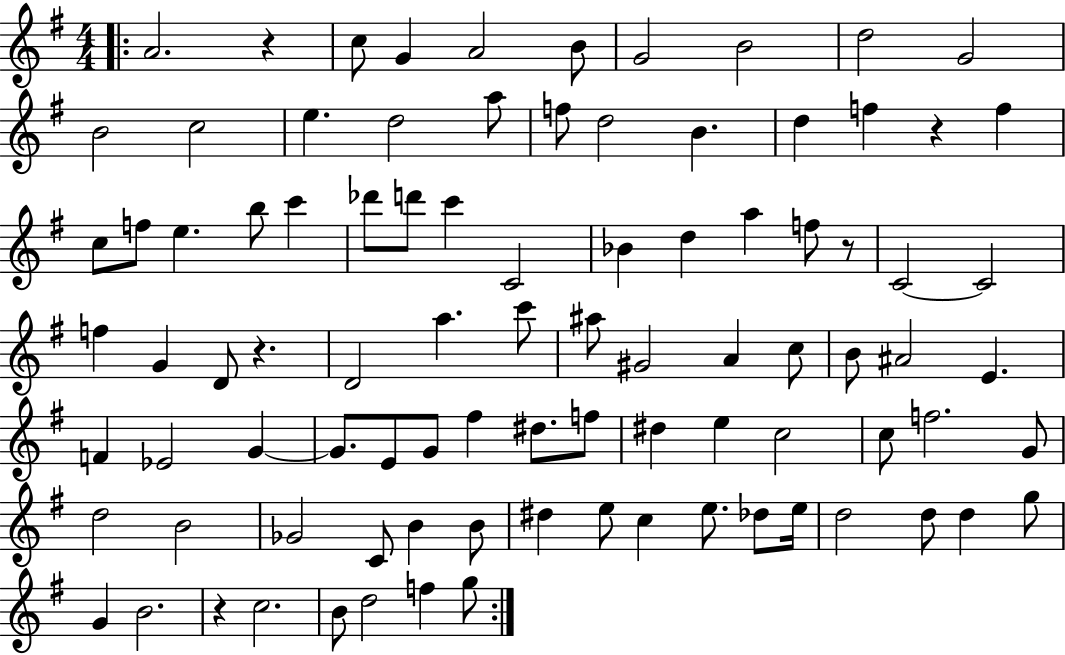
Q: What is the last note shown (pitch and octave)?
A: G5